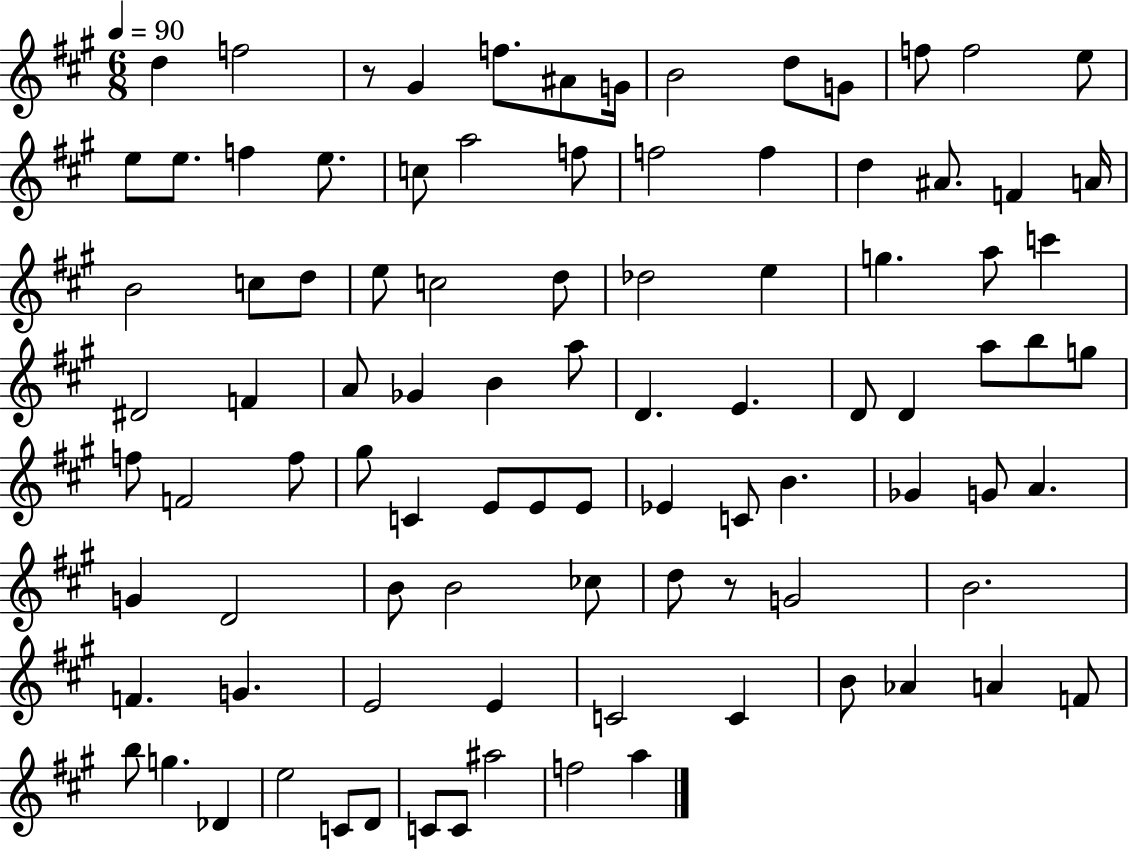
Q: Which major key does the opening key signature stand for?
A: A major